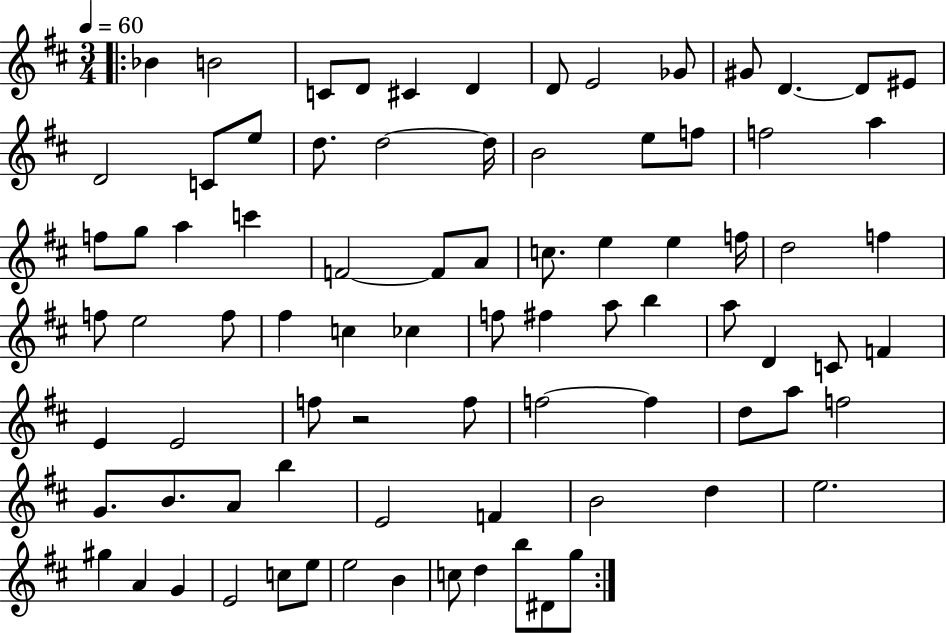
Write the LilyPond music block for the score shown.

{
  \clef treble
  \numericTimeSignature
  \time 3/4
  \key d \major
  \tempo 4 = 60
  \repeat volta 2 { \bar ".|:" bes'4 b'2 | c'8 d'8 cis'4 d'4 | d'8 e'2 ges'8 | gis'8 d'4.~ d'8 eis'8 | \break d'2 c'8 e''8 | d''8. d''2~ d''16 | b'2 e''8 f''8 | f''2 a''4 | \break f''8 g''8 a''4 c'''4 | f'2~ f'8 a'8 | c''8. e''4 e''4 f''16 | d''2 f''4 | \break f''8 e''2 f''8 | fis''4 c''4 ces''4 | f''8 fis''4 a''8 b''4 | a''8 d'4 c'8 f'4 | \break e'4 e'2 | f''8 r2 f''8 | f''2~ f''4 | d''8 a''8 f''2 | \break g'8. b'8. a'8 b''4 | e'2 f'4 | b'2 d''4 | e''2. | \break gis''4 a'4 g'4 | e'2 c''8 e''8 | e''2 b'4 | c''8 d''4 b''8 dis'8 g''8 | \break }
}